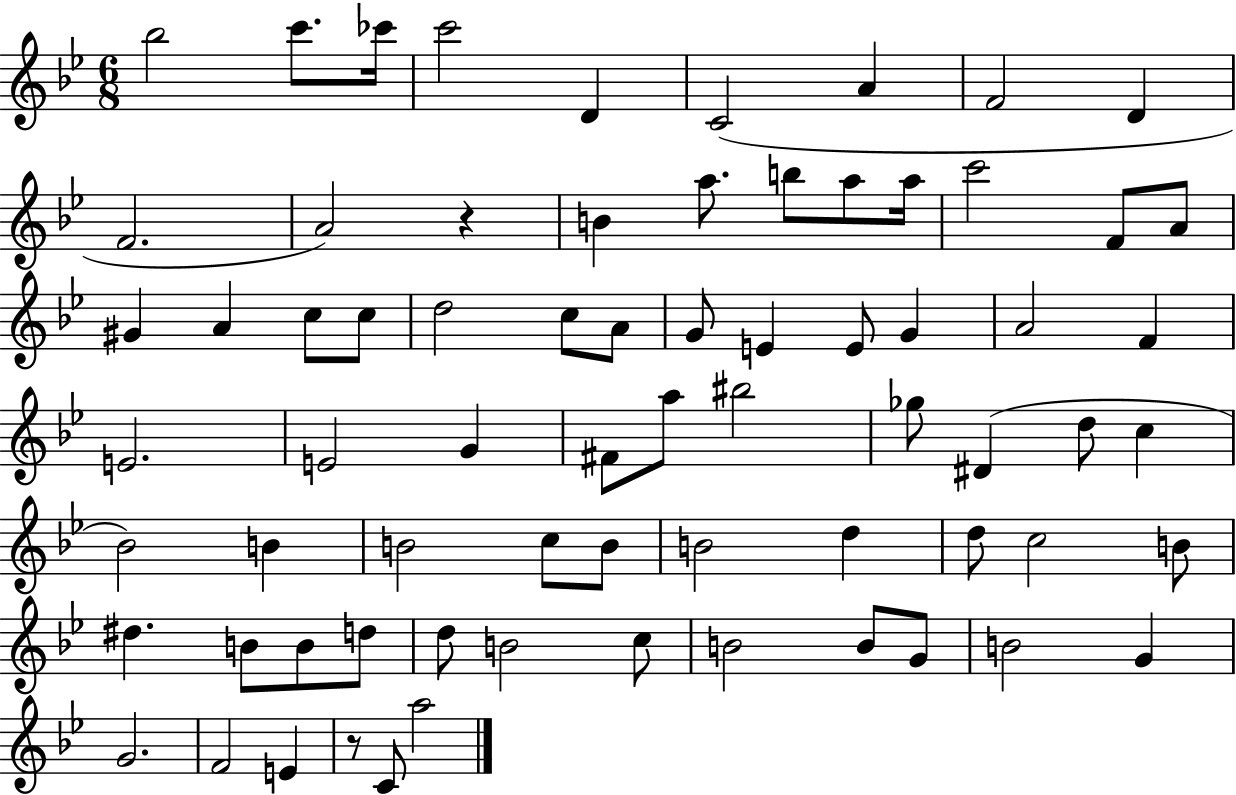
{
  \clef treble
  \numericTimeSignature
  \time 6/8
  \key bes \major
  bes''2 c'''8. ces'''16 | c'''2 d'4 | c'2( a'4 | f'2 d'4 | \break f'2. | a'2) r4 | b'4 a''8. b''8 a''8 a''16 | c'''2 f'8 a'8 | \break gis'4 a'4 c''8 c''8 | d''2 c''8 a'8 | g'8 e'4 e'8 g'4 | a'2 f'4 | \break e'2. | e'2 g'4 | fis'8 a''8 bis''2 | ges''8 dis'4( d''8 c''4 | \break bes'2) b'4 | b'2 c''8 b'8 | b'2 d''4 | d''8 c''2 b'8 | \break dis''4. b'8 b'8 d''8 | d''8 b'2 c''8 | b'2 b'8 g'8 | b'2 g'4 | \break g'2. | f'2 e'4 | r8 c'8 a''2 | \bar "|."
}